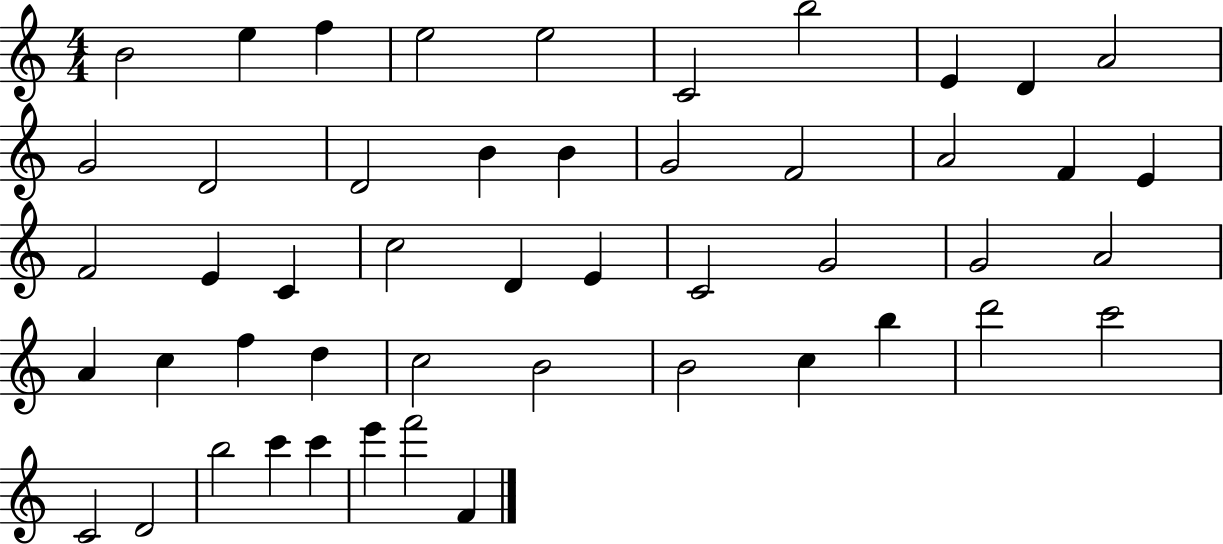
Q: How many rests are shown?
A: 0